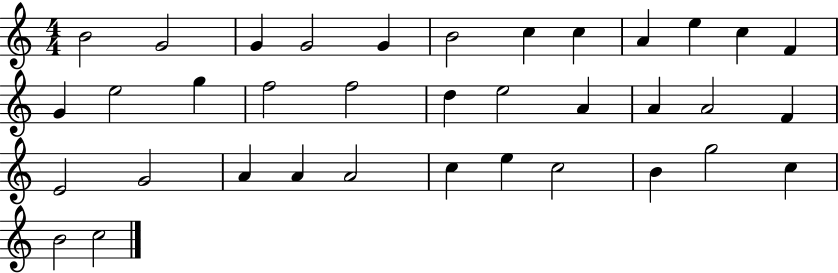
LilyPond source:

{
  \clef treble
  \numericTimeSignature
  \time 4/4
  \key c \major
  b'2 g'2 | g'4 g'2 g'4 | b'2 c''4 c''4 | a'4 e''4 c''4 f'4 | \break g'4 e''2 g''4 | f''2 f''2 | d''4 e''2 a'4 | a'4 a'2 f'4 | \break e'2 g'2 | a'4 a'4 a'2 | c''4 e''4 c''2 | b'4 g''2 c''4 | \break b'2 c''2 | \bar "|."
}